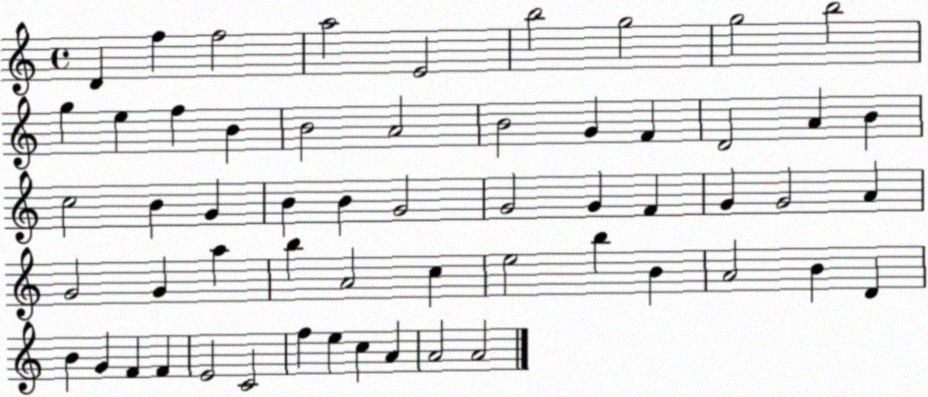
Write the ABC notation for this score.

X:1
T:
M:C
L:1/8
K:C
D2 f2 f4 | a4 E4 | b4 g4 | g4 b4 |
g2 e2 f2 B2 | B4 A4 | B4 G2 F2 | D4 A2 B2 |
c4 B2 G2 | B2 B2 G4 | G4 G2 F2 | G2 G4 A2 |
G4 G2 a2 | b2 A4 c2 | e4 b2 B2 | A4 B2 D2 |
B2 G2 F2 F2 | E4 C4 | f2 e2 c2 A2 | A4 A4 |]